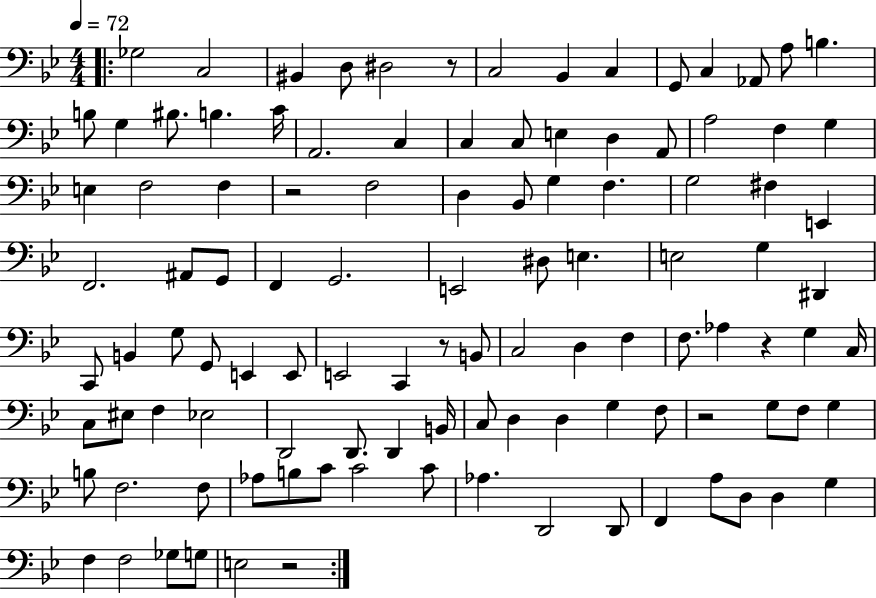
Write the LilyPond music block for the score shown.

{
  \clef bass
  \numericTimeSignature
  \time 4/4
  \key bes \major
  \tempo 4 = 72
  \repeat volta 2 { \bar ".|:" ges2 c2 | bis,4 d8 dis2 r8 | c2 bes,4 c4 | g,8 c4 aes,8 a8 b4. | \break b8 g4 bis8. b4. c'16 | a,2. c4 | c4 c8 e4 d4 a,8 | a2 f4 g4 | \break e4 f2 f4 | r2 f2 | d4 bes,8 g4 f4. | g2 fis4 e,4 | \break f,2. ais,8 g,8 | f,4 g,2. | e,2 dis8 e4. | e2 g4 dis,4 | \break c,8 b,4 g8 g,8 e,4 e,8 | e,2 c,4 r8 b,8 | c2 d4 f4 | f8. aes4 r4 g4 c16 | \break c8 eis8 f4 ees2 | d,2 d,8. d,4 b,16 | c8 d4 d4 g4 f8 | r2 g8 f8 g4 | \break b8 f2. f8 | aes8 b8 c'8 c'2 c'8 | aes4. d,2 d,8 | f,4 a8 d8 d4 g4 | \break f4 f2 ges8 g8 | e2 r2 | }
}